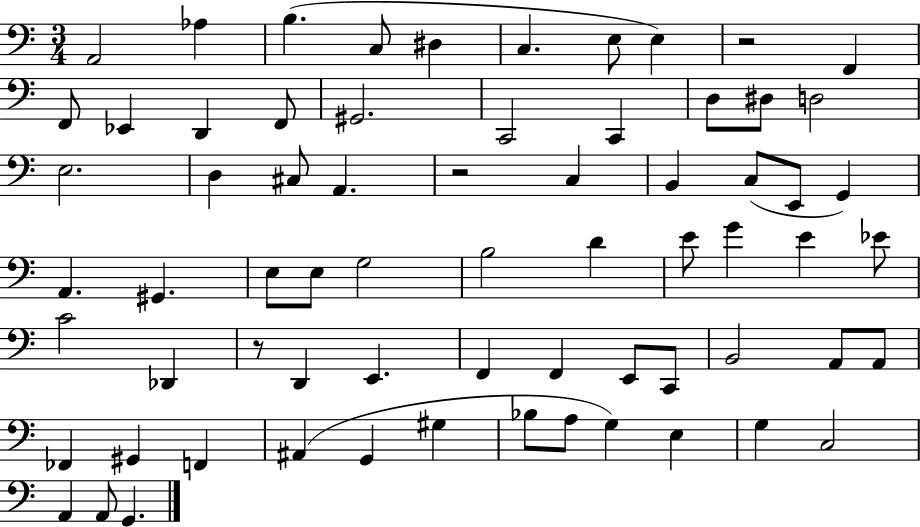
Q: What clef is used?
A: bass